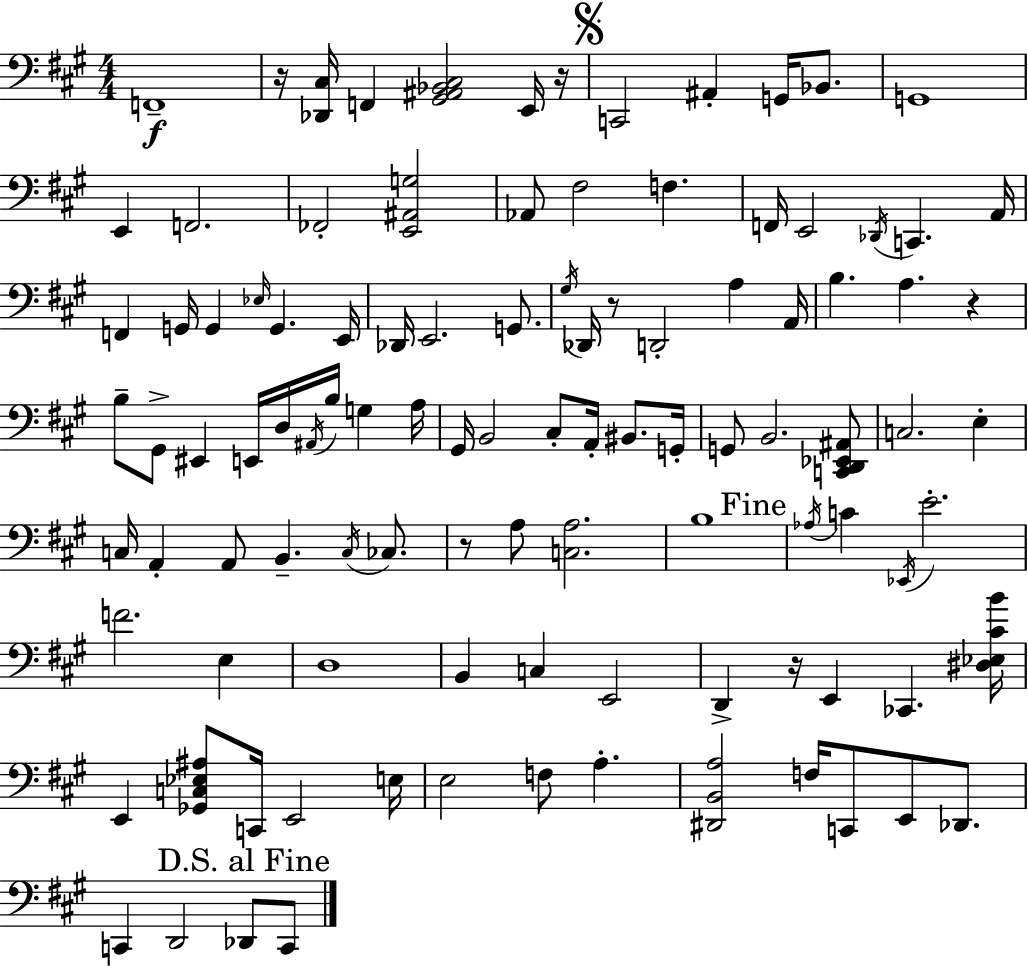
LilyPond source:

{
  \clef bass
  \numericTimeSignature
  \time 4/4
  \key a \major
  f,1--\f | r16 <des, cis>16 f,4 <gis, ais, bes, cis>2 e,16 r16 | \mark \markup { \musicglyph "scripts.segno" } c,2 ais,4-. g,16 bes,8. | g,1 | \break e,4 f,2. | fes,2-. <e, ais, g>2 | aes,8 fis2 f4. | f,16 e,2 \acciaccatura { des,16 } c,4. a,16 | \break f,4 g,16 g,4 \grace { ees16 } g,4. e,16 | des,16 e,2. g,8. | \acciaccatura { gis16 } des,16 r8 d,2-. a4 a,16 | b4. a4. r4 | \break b8-- gis,8-> eis,4 e,16 d16 \acciaccatura { ais,16 } b16 g4 a16 | gis,16 b,2 cis8-. a,16-. bis,8. g,16-. | g,8 b,2. <c, d, ees, ais,>8 | c2. e4-. | \break c16 a,4-. a,8 b,4.-- \acciaccatura { c16 } ces8. | r8 a8 <c a>2. | b1 | \once \override Score.RehearsalMark.break-visibility = #begin-of-line-invisible \once \override Score.RehearsalMark.self-alignment-X = #RIGHT \mark "Fine" \acciaccatura { aes16 } c'4 \acciaccatura { ees,16 } e'2.-. | \break f'2. e4 | d1 | b,4 c4 e,2 | d,4-> r16 e,4 ces,4. <dis ees cis' b'>16 | \break e,4 <ges, c ees ais>8 c,16 e,2 e16 | e2 f8 a4.-. | <dis, b, a>2 f16 c,8 e,8 des,8. | c,4 d,2 des,8 c,8 | \break \once \override Score.RehearsalMark.break-visibility = #begin-of-line-invisible \once \override Score.RehearsalMark.self-alignment-X = #RIGHT \mark "D.S. al Fine" \bar "|."
}